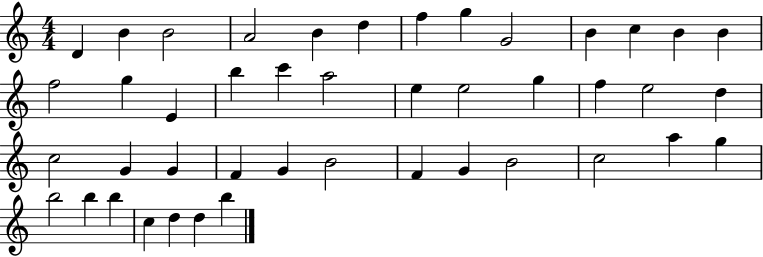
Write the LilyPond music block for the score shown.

{
  \clef treble
  \numericTimeSignature
  \time 4/4
  \key c \major
  d'4 b'4 b'2 | a'2 b'4 d''4 | f''4 g''4 g'2 | b'4 c''4 b'4 b'4 | \break f''2 g''4 e'4 | b''4 c'''4 a''2 | e''4 e''2 g''4 | f''4 e''2 d''4 | \break c''2 g'4 g'4 | f'4 g'4 b'2 | f'4 g'4 b'2 | c''2 a''4 g''4 | \break b''2 b''4 b''4 | c''4 d''4 d''4 b''4 | \bar "|."
}